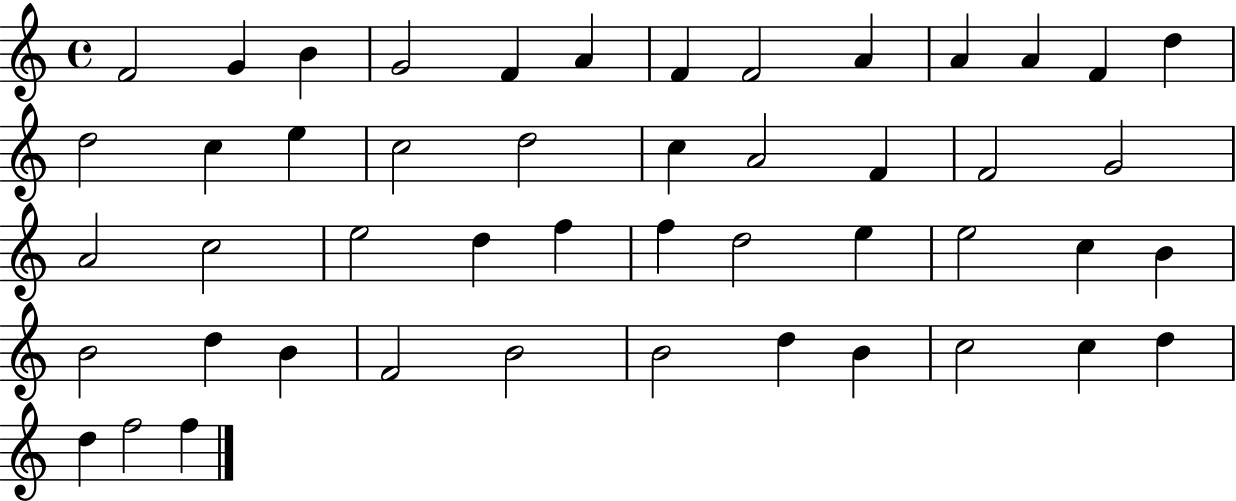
F4/h G4/q B4/q G4/h F4/q A4/q F4/q F4/h A4/q A4/q A4/q F4/q D5/q D5/h C5/q E5/q C5/h D5/h C5/q A4/h F4/q F4/h G4/h A4/h C5/h E5/h D5/q F5/q F5/q D5/h E5/q E5/h C5/q B4/q B4/h D5/q B4/q F4/h B4/h B4/h D5/q B4/q C5/h C5/q D5/q D5/q F5/h F5/q